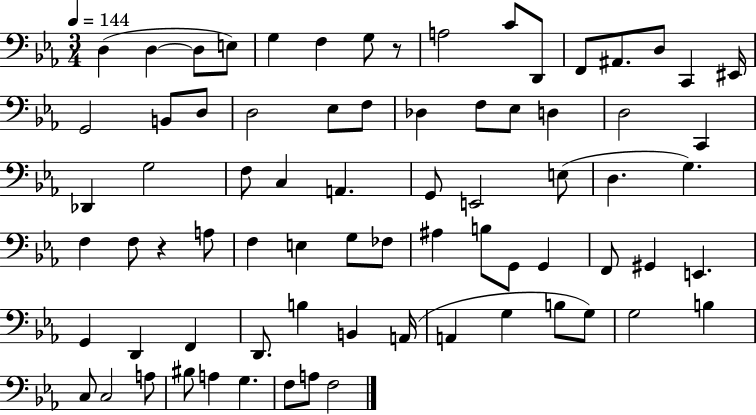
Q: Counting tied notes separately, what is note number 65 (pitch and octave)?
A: C3